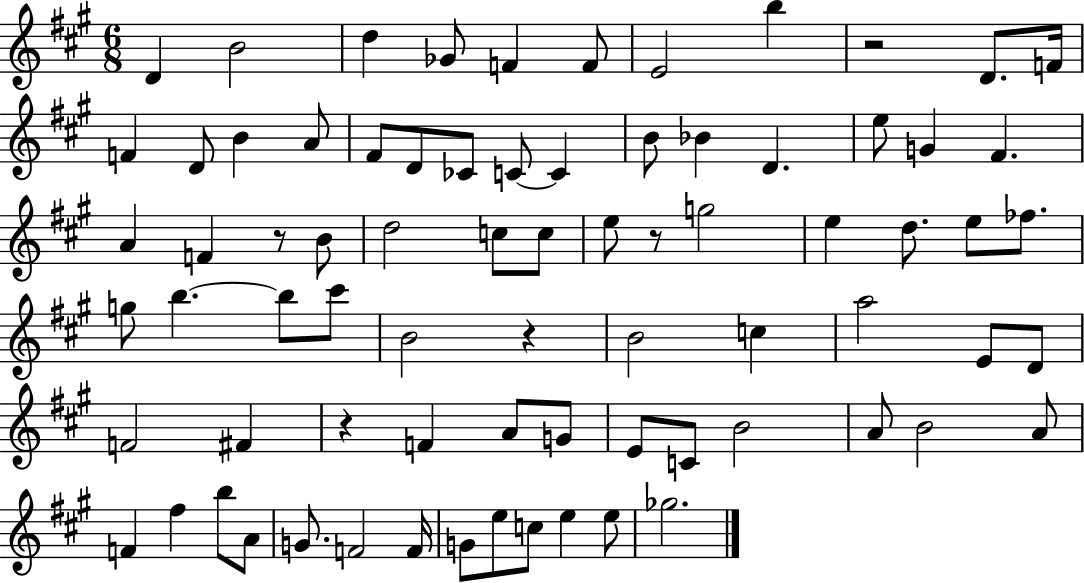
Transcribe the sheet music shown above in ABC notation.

X:1
T:
M:6/8
L:1/8
K:A
D2 B4 | d2 _G =F2 =F | E4 b2 | z4 D3/2 =F/2 |
=F2 D B2 A | F D _C =C- =C2 | B _B2 D3 | e =G2 F3 |
A2 =F2 z B | d4 =c =c | e z =g4 | e2 d3/2 e _f3/2 |
=g b3- b c' | B4 z2 | B4 =c2 | a4 E D |
=F4 ^F2 | z2 =F2 A =G | E =C B4 | A B4 A |
=F2 ^f2 b A | =G3/2 =F4 =F/2 | =G e =c e2 e | _g6 |]